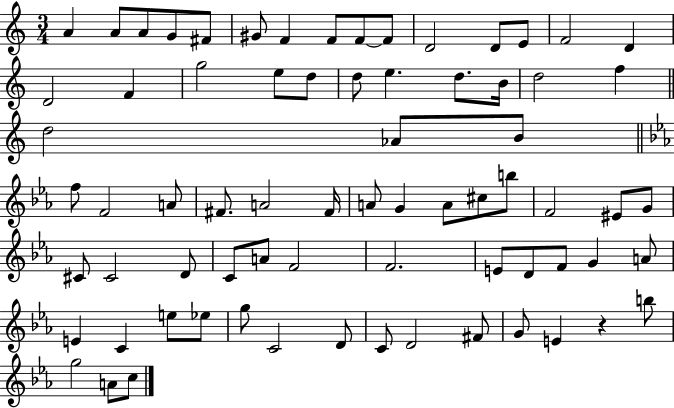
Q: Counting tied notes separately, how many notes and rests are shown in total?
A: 72